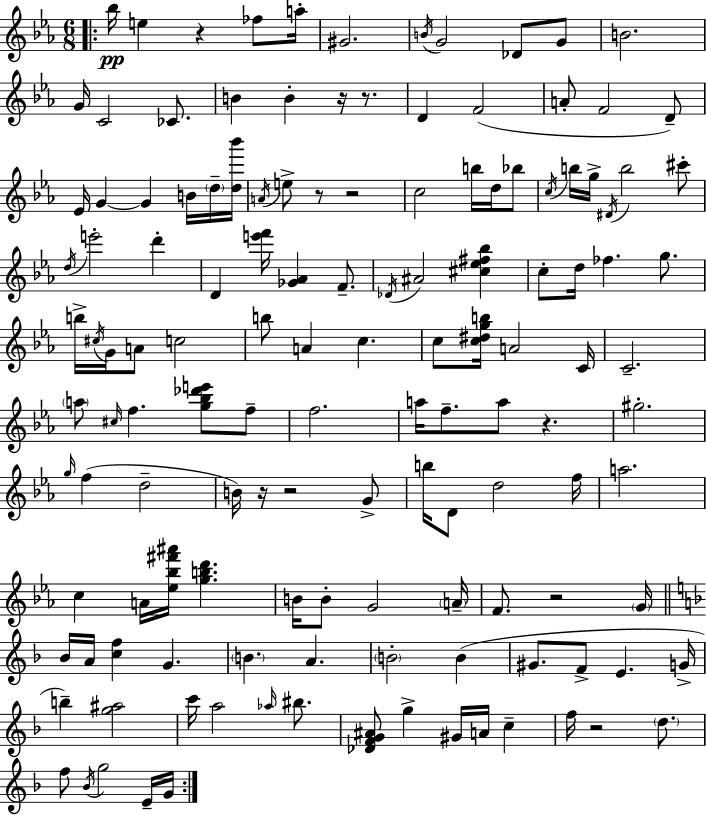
Bb5/s E5/q R/q Fb5/e A5/s G#4/h. {B4/s} G4/h Db4/e G4/e B4/h. G4/s C4/h Cb4/e. B4/q B4/q R/s R/e. D4/q F4/h A4/e F4/h D4/e Eb4/s G4/q G4/q B4/s D5/s [D5,Bb6]/s {A4/s} E5/e R/e R/h C5/h B5/s D5/s Bb5/e {C5/s} B5/s G5/s {D#4/s} B5/h C#6/e {D5/s} E6/h D6/q D4/q [E6,F6]/s [Gb4,Ab4]/q F4/e. {Db4/s} A#4/h [C#5,Eb5,F#5,Bb5]/q C5/e D5/s Fb5/q. G5/e. B5/s {C#5/s} G4/s A4/e C5/h B5/e A4/q C5/q. C5/e [C5,D#5,G5,B5]/s A4/h C4/s C4/h. A5/e {C#5/s} F5/q. [G5,Bb5,Db6,E6]/e F5/e F5/h. A5/s F5/e. A5/e R/q. G#5/h. {G5/s} F5/q D5/h B4/s R/s R/h G4/e B5/s D4/e D5/h F5/s A5/h. C5/q A4/s [Eb5,Bb5,F#6,A#6]/s [G5,B5,D6]/q. B4/s B4/e G4/h A4/s F4/e. R/h G4/s Bb4/s A4/s [C5,F5]/q G4/q. B4/q. A4/q. B4/h B4/q G#4/e. F4/e E4/q. G4/s B5/q [G5,A#5]/h C6/s A5/h {Ab5/s} B#5/e. [Db4,F4,G4,A#4]/e G5/q G#4/s A4/s C5/q F5/s R/h D5/e. F5/e {Bb4/s} G5/h E4/s G4/s